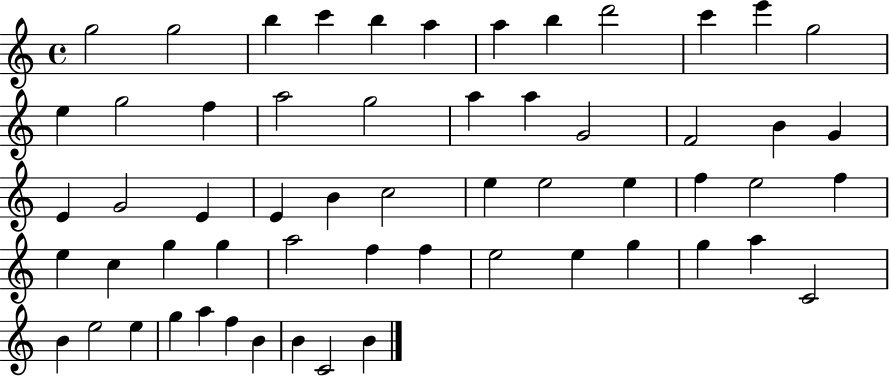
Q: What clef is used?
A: treble